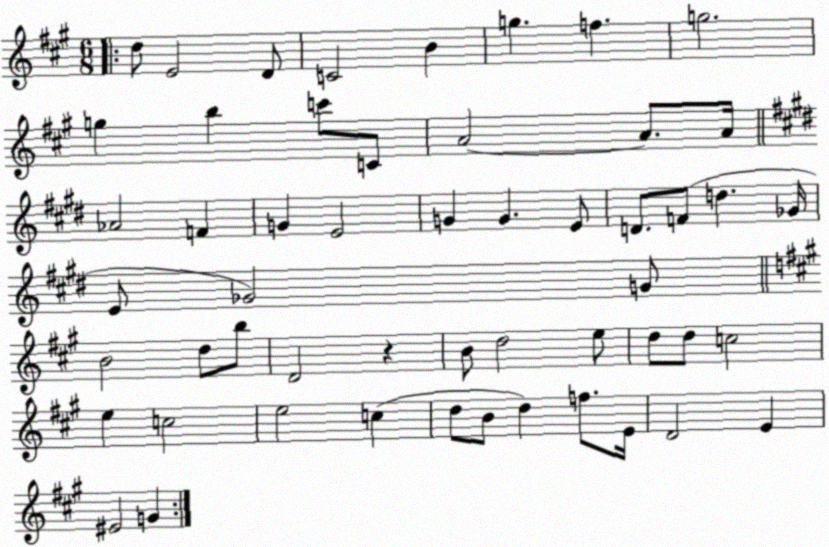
X:1
T:
M:6/8
L:1/8
K:A
|: d E4 D | =C4 B2 | =g3 =f3 | =g6 |
=g2 b2 =c' =C | A4- A3/2 A/2 ||
K:E
_A4 =F2 | =G2 E4 | =G2 =G3 E | =D3/2 (=F =d3 _G/2 |
E _G4) =G ||
K:A
B4 d b | D4 z2 | B d4 e | d d =c4 |
e2 =c4 | e4 (=c2 | d B d2) =f3/2 E/2 | D4 E2 |
^E4 =G2 :|